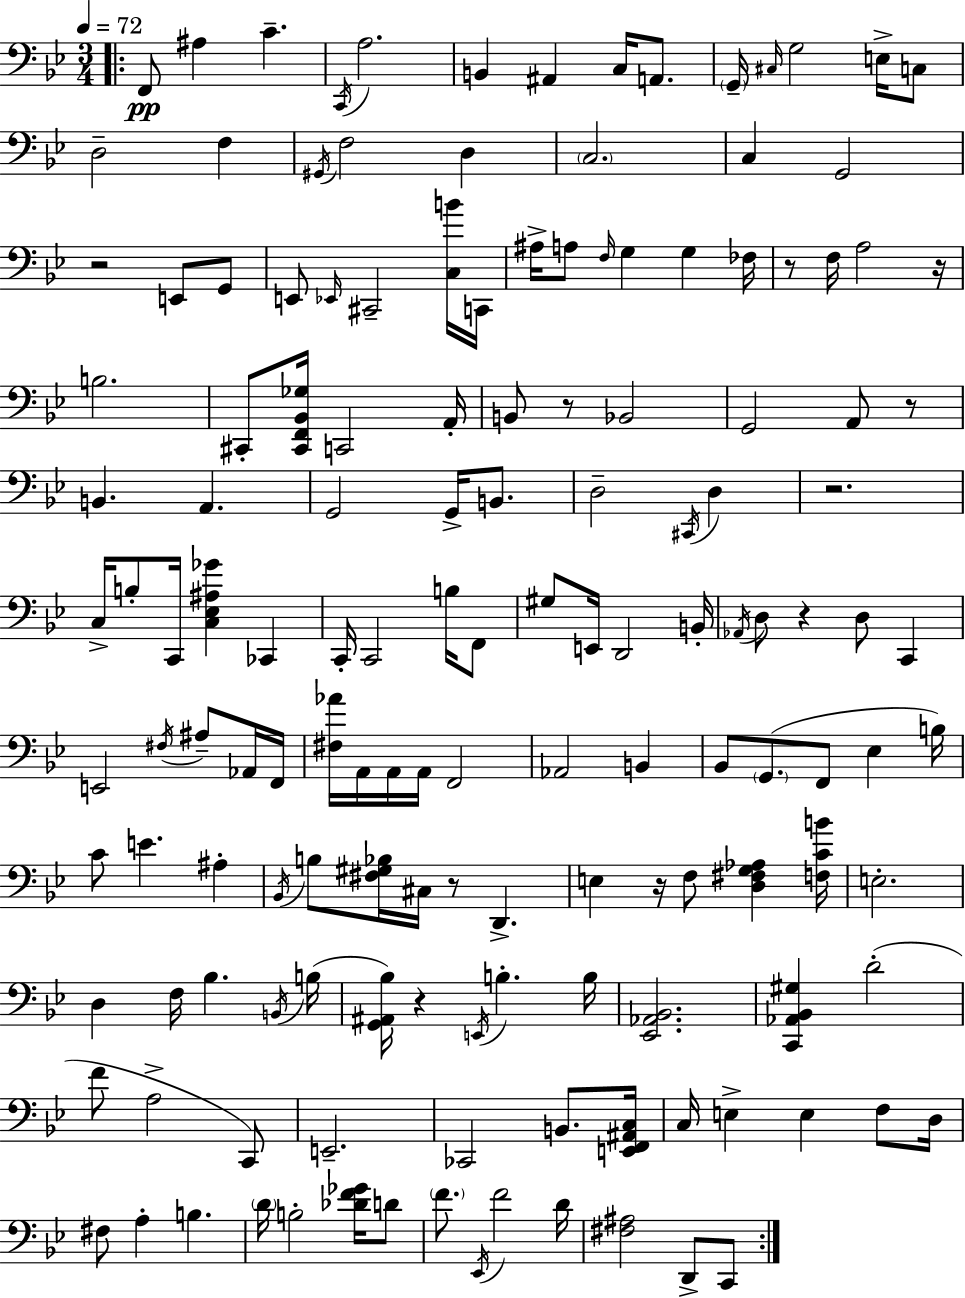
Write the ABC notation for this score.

X:1
T:
M:3/4
L:1/8
Q:1/4=72
K:Bb clef=bass
|: !pp!F,, ^A,2 !tenuto!C3 | {/C,,/2} A,6 | =B,,2 ^A,,2 C,/2 =A,,3/2 | !tenuto!G,,/2 {^C,/2} G,4 !accent!=E,/2 =C, |
!tenuto!D,4 F,2 | {/^G,,/2} F,4 D,2 | C,6 | C,2 G,,4 |
z4 =E,, G,, | =E,, {_E,,/2} !tenuto!^C,,4 [=C,=B]/2 =C,,/2 | !accent!^A,/2 =A, {F,/2} G,2 G,2 _F,/2 | z F,/2 A,4 z/2 |
=B,6 | .^C,, [^C,,F,,B,,_G,]/2 =C,,4 .A,,/2 | =B,, z _B,,4 | G,,4 A,, z |
=B,,3 A,,3 | G,,4 !accent!G,,/2 =B,,3/2 | !tenuto!D,4 {/^C,,/2} D,2 | z6 |
!accent!C,/2 .=B, C,,/2 [C,E,^A,_G]2 _C,,2 | .C,,/2 C,,4 =B,/2 F,, | ^G, =E,,/2 D,,4 .=B,,/2 | {/_A,,/2} D, z2 D, C,,2 |
=E,,4 {/^F,/2} !tenuto!^A, _A,,/2 =F,,/2 | [^F,_A]/2 =A,,/2 =A,,/2 =A,,/2 =F,,4 | _A,,4 =B,,2 | B,, (G,,3/2 F,, E,2 =B,/2) |
C =E3 .^A,2 | {/B,,/2} =B, [^F,^G,_B,]/2 ^C,/2 z !accent!D,,3 | =E,2 z/2 F, [D,^F,G,_A,]2 [=F,C=B]/2 | .=E,6 |
D,2 F,/2 B,3 {/=B,,/2} (=B,/2 | [G,,^A,,B,]/2) z2 {/=E,,/2} .=B,3 =B,/2 | [E,,_A,,B,,]6 | [C,,_A,,B,,^G,]2 (.D4 |
F !accent!A,4 C,,) | !tenuto!=E,,6 | _C,,4 =B,,3/2 [=E,,F,,^A,,=C,]/2 | C,/2 !accent!=E,2 =E,2 F, D,/2 |
^F, .A,2 =B,3 | D/2 .=B,4 [_DF_G]/2 =D | F3/2 {/E,,/2} F4 D/2 | [^F,^A,]4 !accent!D,, C,, :|